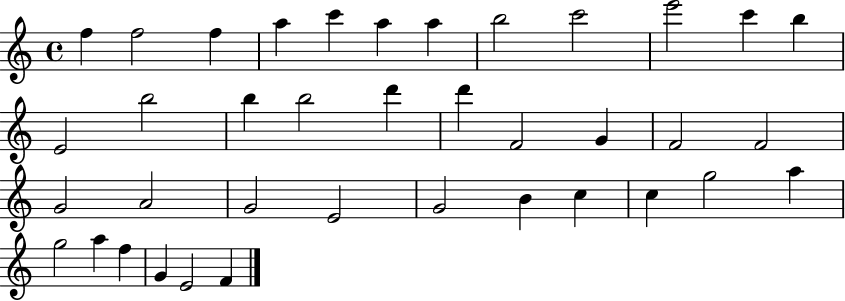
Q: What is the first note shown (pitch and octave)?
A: F5